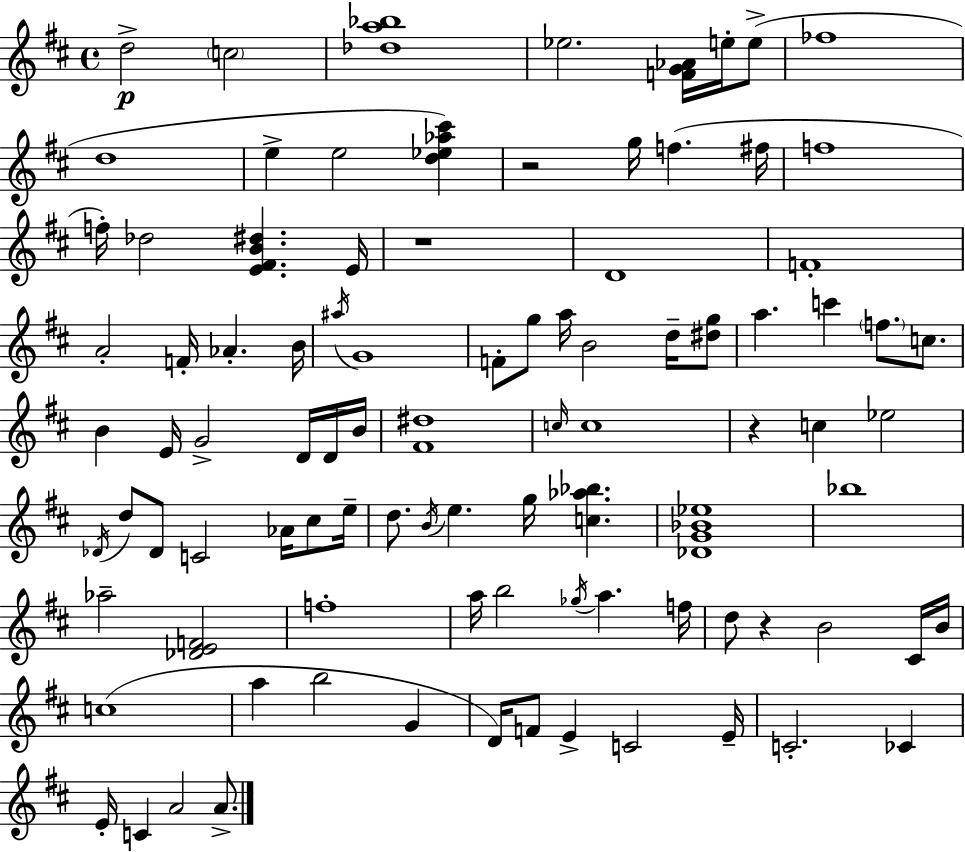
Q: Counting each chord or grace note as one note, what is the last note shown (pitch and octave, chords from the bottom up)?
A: A4